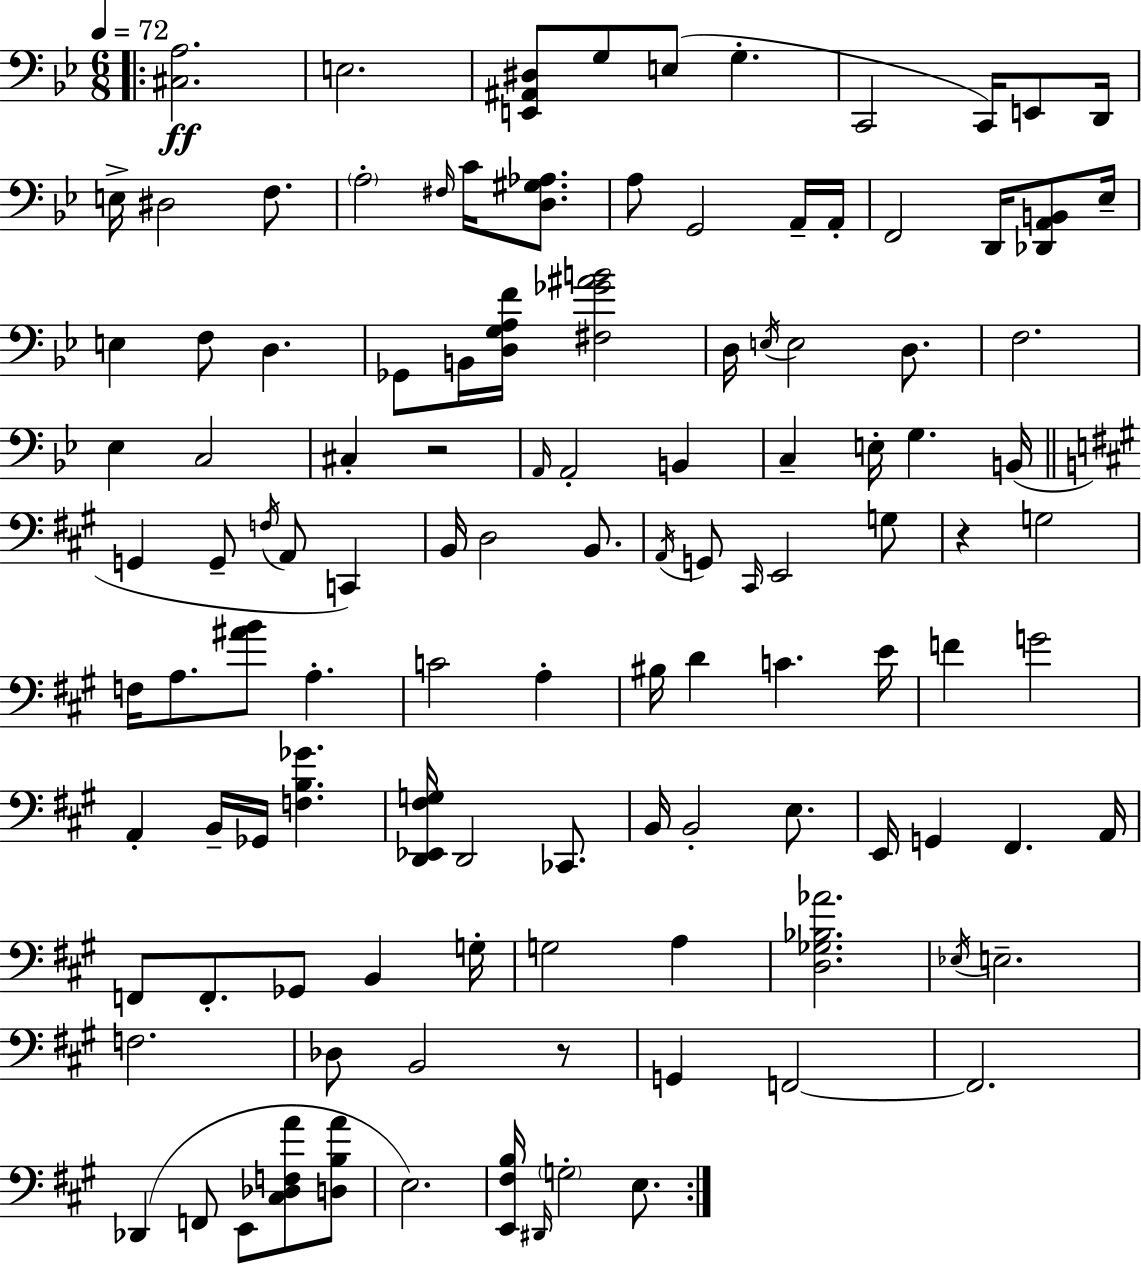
[C#3,A3]/h. E3/h. [E2,A#2,D#3]/e G3/e E3/e G3/q. C2/h C2/s E2/e D2/s E3/s D#3/h F3/e. A3/h {F#3/s} C4/s [D3,G#3,Ab3]/e. A3/e G2/h A2/s A2/s F2/h D2/s [Db2,A2,B2]/e Eb3/s E3/q F3/e D3/q. Gb2/e B2/s [D3,G3,A3,F4]/s [F#3,Gb4,A#4,B4]/h D3/s {E3/s} E3/h D3/e. F3/h. Eb3/q C3/h C#3/q R/h {A2/s} A2/h B2/q C3/q E3/s G3/q. B2/s G2/q G2/e {F3/s} A2/e C2/q B2/s D3/h B2/e. {A2/s} G2/e {C#2/s} E2/h G3/e R/q G3/h F3/s A3/e. [A#4,B4]/e A3/q. C4/h A3/q B#3/s D4/q C4/q. E4/s F4/q G4/h A2/q B2/s Gb2/s [F3,B3,Gb4]/q. [D2,Eb2,F#3,G3]/s D2/h Cb2/e. B2/s B2/h E3/e. E2/s G2/q F#2/q. A2/s F2/e F2/e. Gb2/e B2/q G3/s G3/h A3/q [D3,Gb3,Bb3,Ab4]/h. {Eb3/s} E3/h. F3/h. Db3/e B2/h R/e G2/q F2/h F2/h. Db2/q F2/e E2/e [C#3,Db3,F3,A4]/e [D3,B3,A4]/e E3/h. [E2,F#3,B3]/s {D#2/s} G3/h E3/e.